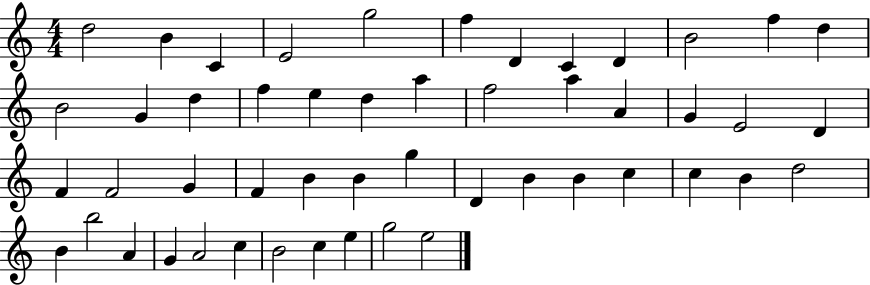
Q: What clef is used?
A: treble